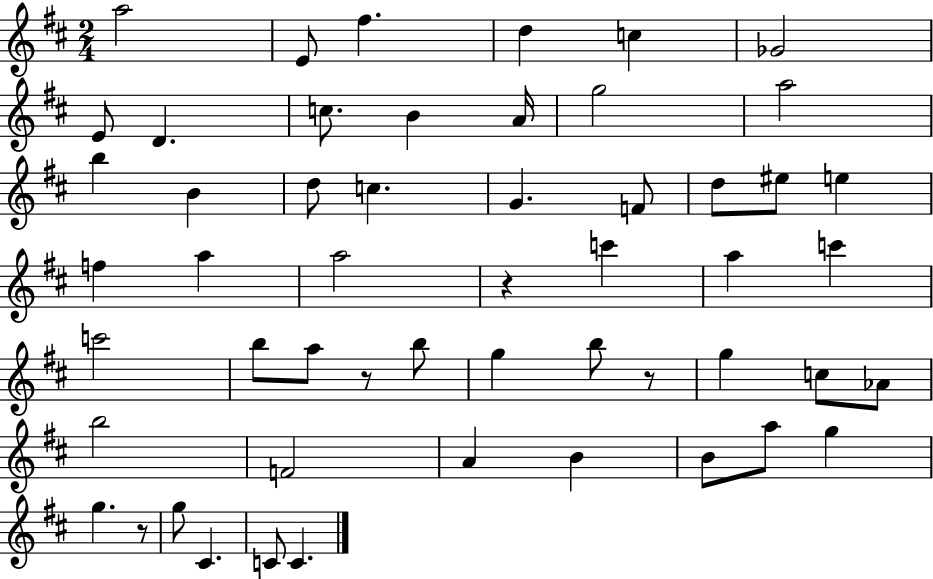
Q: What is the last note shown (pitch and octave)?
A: C4